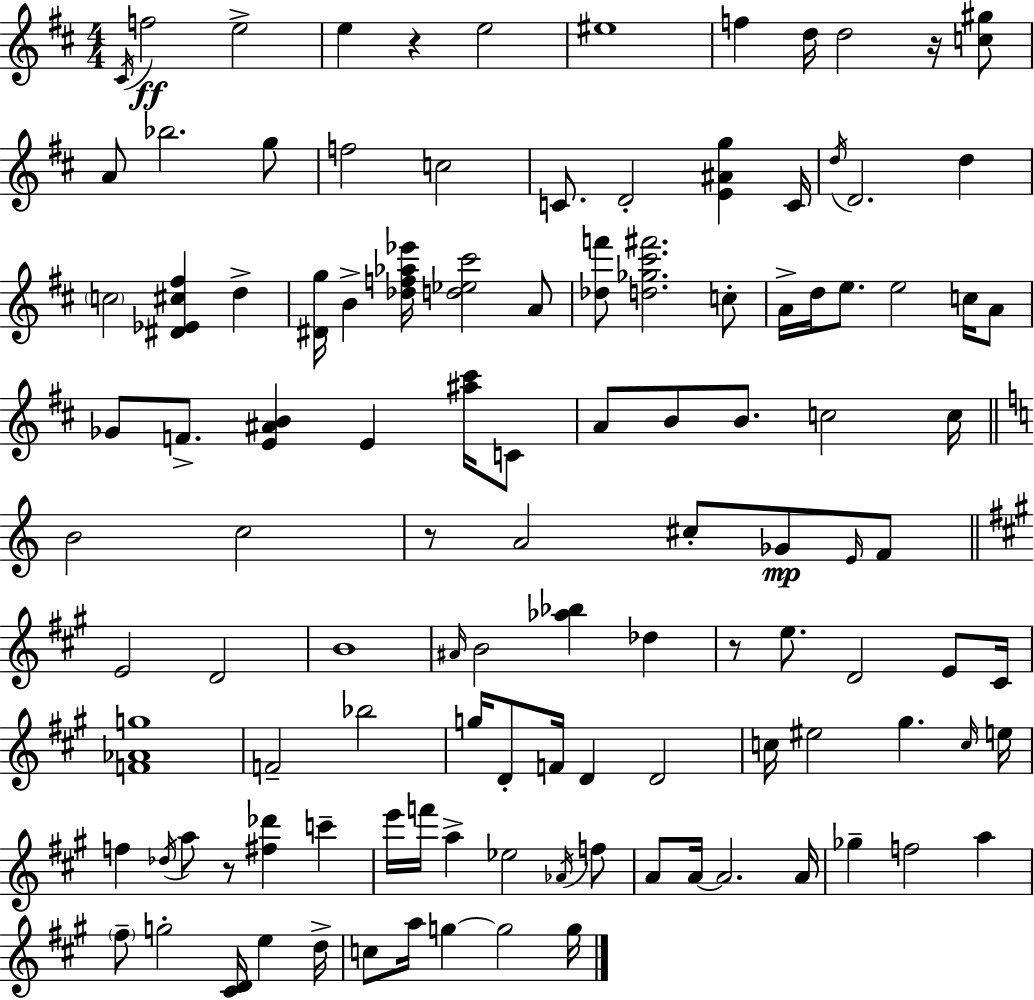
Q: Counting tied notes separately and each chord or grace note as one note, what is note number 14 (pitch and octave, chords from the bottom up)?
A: F5